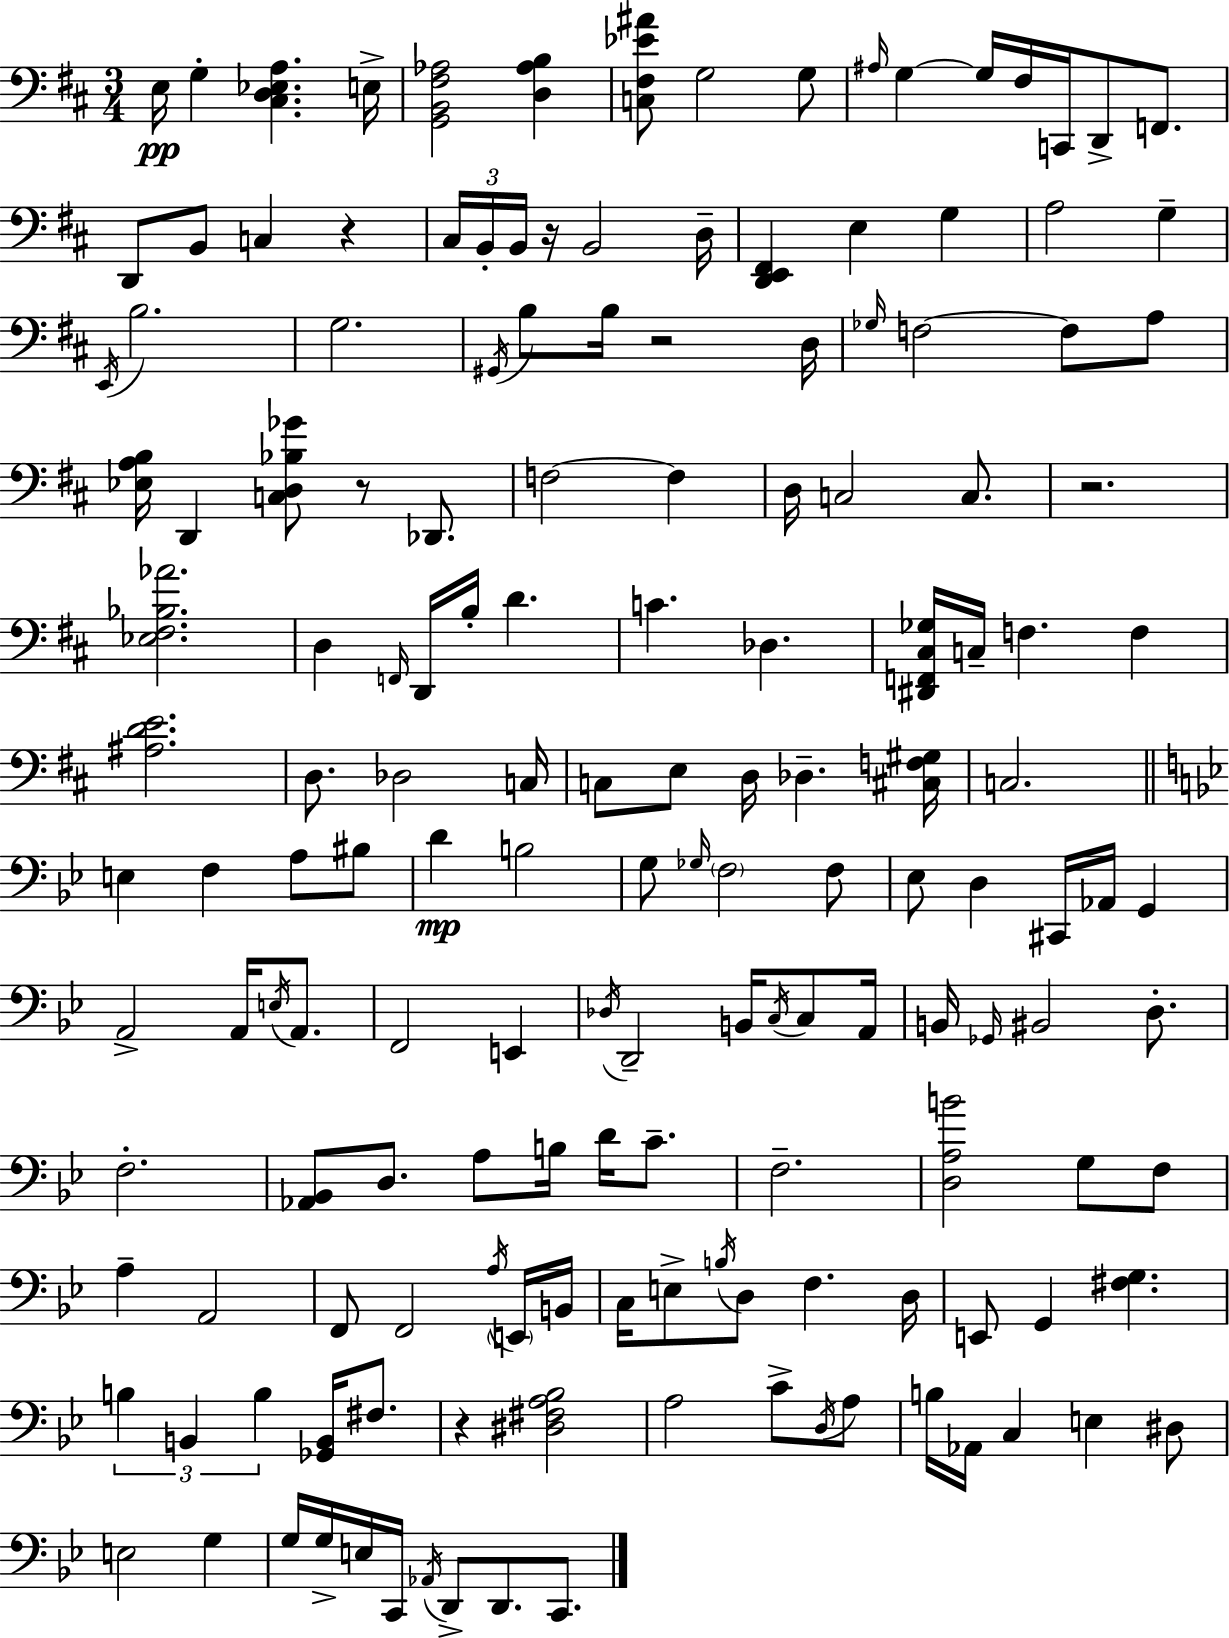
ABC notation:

X:1
T:
M:3/4
L:1/8
K:D clef=bass
!pp!E,/2 .G,2 [C,D,_E,A,]3 !accent!=E,/2 | [G,,B,,F,_A,]4 [D,_A,B,]2 | [=C,F,_E^A] G,4 G, | {^A,/2} G,2- G,/2 F,/2 =C,,/2 !accent!D,, =F,,3/2 |
D,, B,, =C,2 z2 | (3C,/2 .B,,/2 B,,/2 z/2 B,,4 !tenuto!D,/2 | [D,,E,,F,,]2 E,2 G,2 | A,4 !tenuto!G,2 |
{/E,,/2} B,6 | G,6 | {/^G,,/2} B, B,/2 z4 D,/2 | {_G,/2} =F,4- =F, A, |
[_E,A,B,]/2 D,,2 [=C,D,_B,_G] z _D,,3/2 | =F,4- =F,2 | D,/2 =C,4 =C,3/2 | z6 |
[_E,F,_B,_A]6 | D,2 {=F,,/2} D,,/2 .B,/2 D3 | =C3 _D,3 | [^D,,=F,,C,_G,]/2 !tenuto!=C,/2 =F,3 =F,2 |
[^A,DE]6 | D,3/2 _D,4 =C,/2 | =C, E, D,/2 !tenuto!_D,3 [^C,=F,^G,]/2 | =C,6 ||
K:Bb clef=bass
=E,2 F,2 A, ^B, | !mp!D2 =B,4 | G, {_G,/2} F,4 F, | E, D,2 ^C,,/2 _A,,/2 G,,2 |
!accent!A,,4 A,,/2 {/=E,/2} A,,3/2 | F,,4 =E,,2 | {/_D,/2} !tenuto!=D,,4 =B,,/2 {/C,/2} C, A,,/2 | =B,,/2 {_G,,/2} ^B,,4 .D,3/2 |
.F,6 | [_A,,B,,] D,3/2 =A, =B,/2 D/2 !tenuto!C3/2 | !tenuto!F,6 | [D,A,=B]4 G, F, |
!tenuto!A,2 A,,4 | F,, F,,4 {/A,/2} =E,,/2 =B,,/2 | C,/2 !accent!=E, {/=B,/2} D, F,3 D,/2 | =E,, G,,2 [^F,G,]3 |
(3=B,2 =B,,2 =B,2 [_G,,=B,,]/2 ^F,3/2 | z2 [^D,^F,A,B,]4 | A,4 !accent!C {/D,/2} A, | =B,/2 _A,,/2 C,2 =E,2 ^D, |
=E,4 G,2 | G,/2 !accent!G,/2 =E,/2 C,,/2 {/_A,,/2} !accent!D,, D,,3/2 C,,3/2 |]